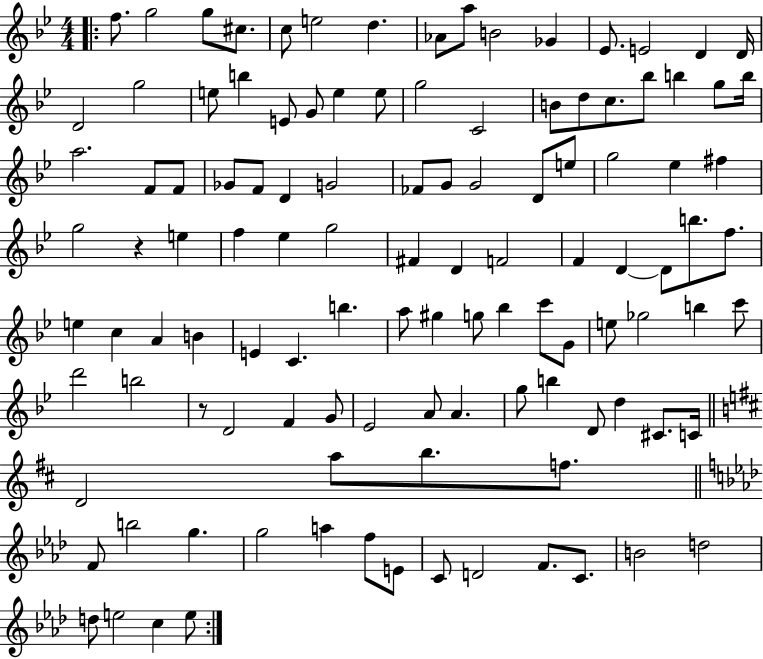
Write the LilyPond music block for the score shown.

{
  \clef treble
  \numericTimeSignature
  \time 4/4
  \key bes \major
  \repeat volta 2 { \bar ".|:" f''8. g''2 g''8 cis''8. | c''8 e''2 d''4. | aes'8 a''8 b'2 ges'4 | ees'8. e'2 d'4 d'16 | \break d'2 g''2 | e''8 b''4 e'8 g'8 e''4 e''8 | g''2 c'2 | b'8 d''8 c''8. bes''8 b''4 g''8 b''16 | \break a''2. f'8 f'8 | ges'8 f'8 d'4 g'2 | fes'8 g'8 g'2 d'8 e''8 | g''2 ees''4 fis''4 | \break g''2 r4 e''4 | f''4 ees''4 g''2 | fis'4 d'4 f'2 | f'4 d'4~ d'8 b''8. f''8. | \break e''4 c''4 a'4 b'4 | e'4 c'4. b''4. | a''8 gis''4 g''8 bes''4 c'''8 g'8 | e''8 ges''2 b''4 c'''8 | \break d'''2 b''2 | r8 d'2 f'4 g'8 | ees'2 a'8 a'4. | g''8 b''4 d'8 d''4 cis'8. c'16 | \break \bar "||" \break \key d \major d'2 a''8 b''8. f''8. | \bar "||" \break \key aes \major f'8 b''2 g''4. | g''2 a''4 f''8 e'8 | c'8 d'2 f'8. c'8. | b'2 d''2 | \break d''8 e''2 c''4 e''8 | }
}